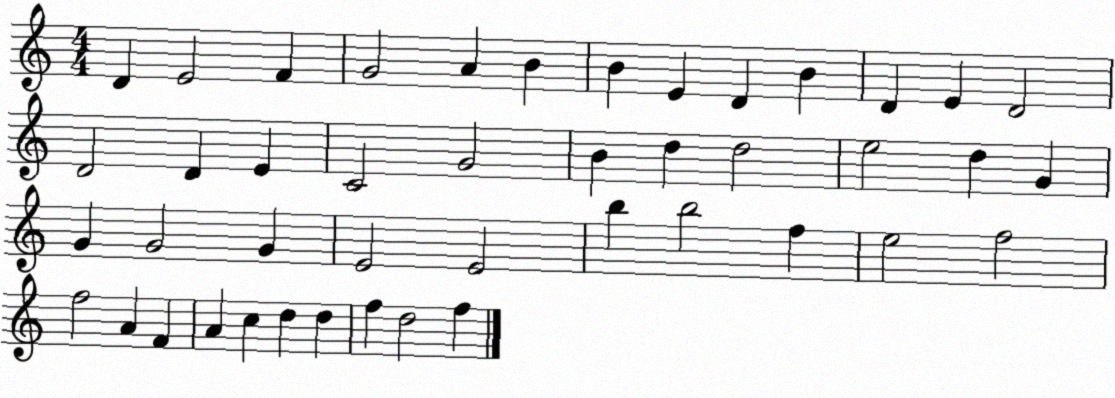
X:1
T:
M:4/4
L:1/8
K:C
D2 E4 F2 | G4 A2 B2 | B2 E2 D2 B2 | D2 E2 D4 |
D4 D2 E2 | C4 G4 | B2 d2 d4 | e4 d2 G2 |
G2 G4 G2 | E4 E4 | b2 b4 f2 | e4 f4 |
f4 A2 F2 | A2 c2 d2 d2 | f2 d4 f2 |]